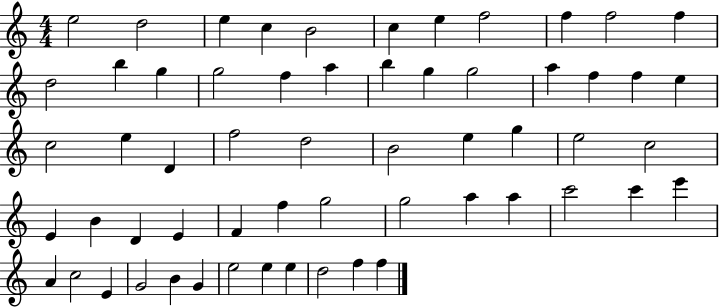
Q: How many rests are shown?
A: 0